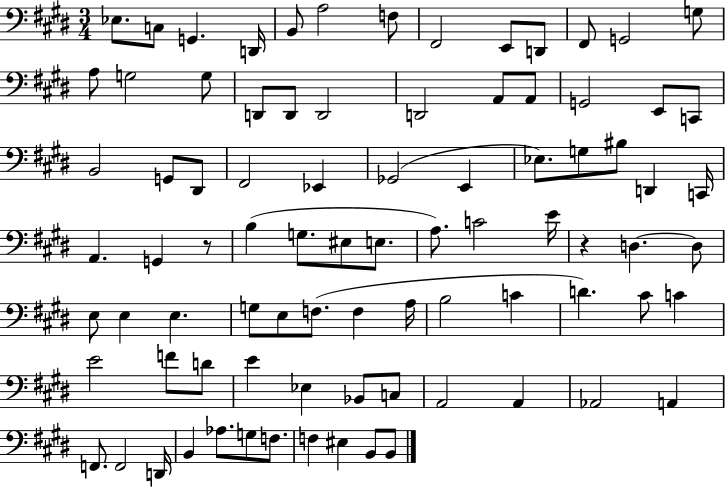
{
  \clef bass
  \numericTimeSignature
  \time 3/4
  \key e \major
  ees8. c8 g,4. d,16 | b,8 a2 f8 | fis,2 e,8 d,8 | fis,8 g,2 g8 | \break a8 g2 g8 | d,8 d,8 d,2 | d,2 a,8 a,8 | g,2 e,8 c,8 | \break b,2 g,8 dis,8 | fis,2 ees,4 | ges,2( e,4 | ees8.) g8 bis8 d,4 c,16 | \break a,4. g,4 r8 | b4( g8. eis8 e8. | a8.) c'2 e'16 | r4 d4.~ d8 | \break e8 e4 e4. | g8 e8 f8.( f4 a16 | b2 c'4 | d'4.) cis'8 c'4 | \break e'2 f'8 d'8 | e'4 ees4 bes,8 c8 | a,2 a,4 | aes,2 a,4 | \break f,8. f,2 d,16 | b,4 aes8. g8 f8. | f4 eis4 b,8 b,8 | \bar "|."
}